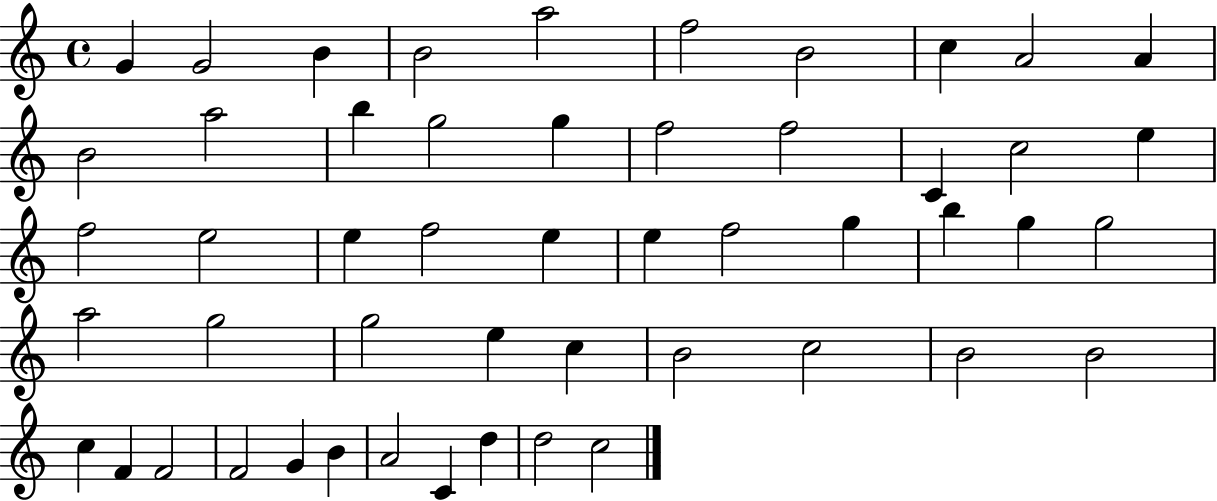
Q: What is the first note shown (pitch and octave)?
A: G4